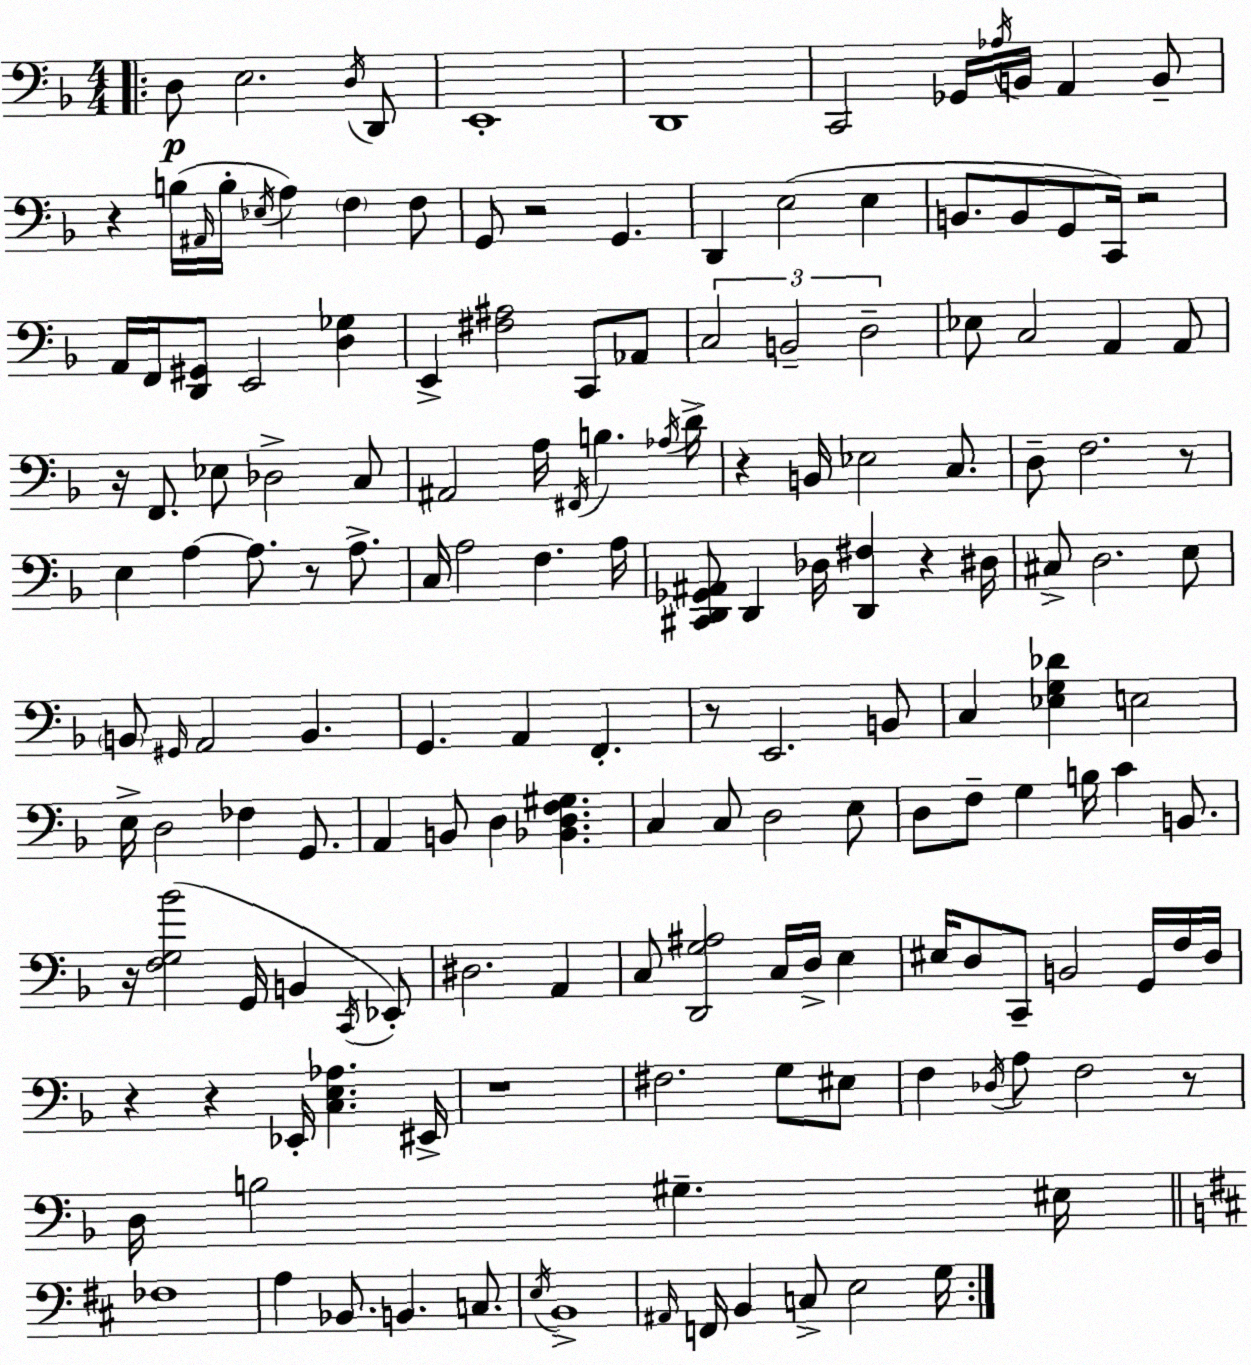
X:1
T:
M:4/4
L:1/8
K:Dm clef=bass
|: !p!D, E,6 {/D,/2} D,, | .E,,8 | D,,8 | C,,4 _G,,/2 {/_A,/2} =B,,/2 =A,,2 !tenuto!=B,, |
z2 (=B,/2 {^A,,/2} .=B,/2 {/_E,/2} =A,2) F,2 F, | G,, z4 G,,3 | D,,2 (E,4 E,2 | =B,,3/2 =B,, G,, C,,/2) z4 |
A,,/2 F,,/2 [D,,^G,,] E,,4 [D,_G,]2 | !accent!E,,2 [^F,^A,]4 C,, _A,, | (3C,4 !tenuto!=B,,4 !tenuto!D,4 | _E, C,4 A,,2 A,, |
z/2 F,,3/2 _E, !accent!_D,4 C, | ^A,,4 =A,/2 {/^F,,/2} =B,3 {/_A,/2} !accent!D/2 | z2 =B,,/2 _E,4 C,3/2 | !tenuto!D, F,6 z |
E,2 A,2- A,3/2 z !accent!A,3/2 | C,/2 A,4 F,3 A,/2 | [^C,,D,,_G,,^A,,] D,,2 _D,/2 [=D,,^F,]2 z2 ^D,/2 | !accent!^C, D,6 E, |
=B,, {^G,,/2} A,,4 =B,,3 | G,,3 A,,2 .F,,3 | z E,,6 =B,, | C,2 [_E,G,_D]2 =E,4 |
!accent!E,/2 D,4 _F,2 G,,3/2 | A,,2 =B,, D,2 [_B,,D,F,^G,]3 | C,2 C, D,4 E, | D, !tenuto!F, G,2 =B,/2 C2 =B,,3/2 |
z/2 ([F,G,B]4 G,,/2 =B,,2 {/C,,/2} ._E,,) | ^D,6 A,,2 | C, [D,,G,^A,]4 C,/2 !accent!D,/2 E,2 | ^E,/2 D, !tenuto!C,, =B,,4 G,,/2 F,/2 D,/2 |
z2 z2 ._E,,/2 [C,=E,_A,]3 !accent!^E,,/2 | z8 | ^F,6 G, ^E, | F,2 {/_D,/2} A, F,4 z |
D,/2 =B,4 !tenuto!^G,3 ^E,/2 ||
K:D clef=bass
_F,8 | A,2 _B,,3/2 =B,,3 =C,3/2 | {/E,/2} !accent!B,,8 | {^A,,/2} =F,,/2 B,,2 !accent!=C, E,4 G,/2 :|